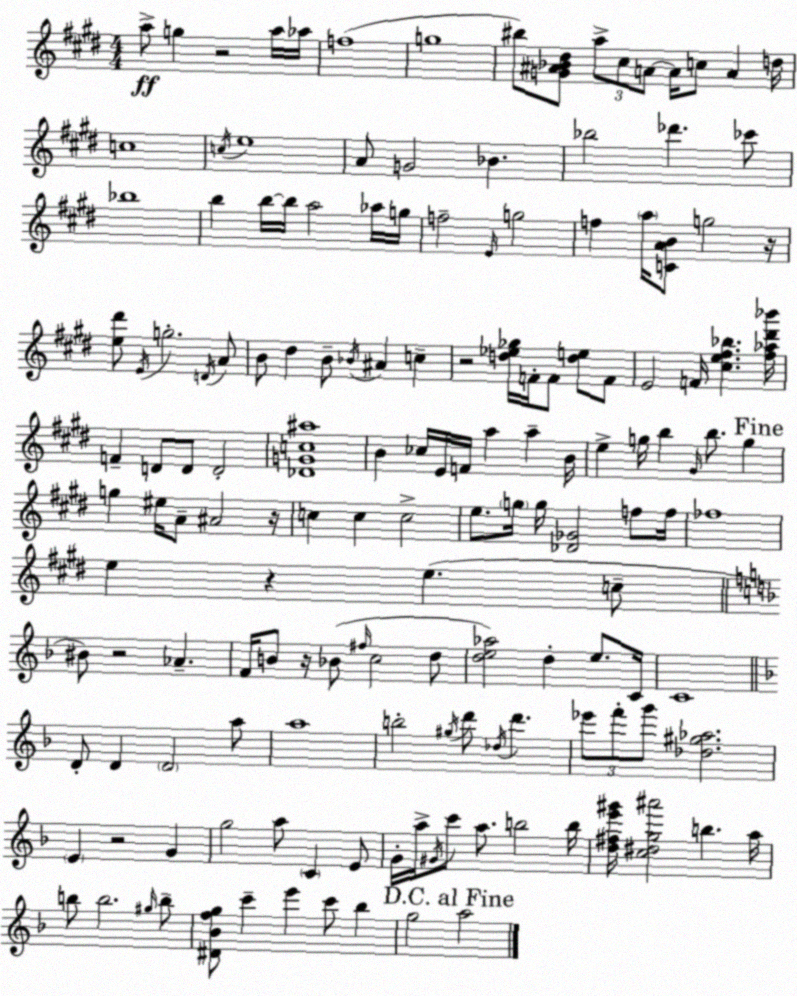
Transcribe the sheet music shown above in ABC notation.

X:1
T:
M:4/4
L:1/8
K:E
!ff!!accent!a =g2 z4 a/2 _a/2 | (=f8 | =g8 | ^b) [=G^A_Bd] (3!accent!=a c =A- =A/2 =c =A2 =d/2 |
=c8 | {/=c/2} e8 | A =G4 _B3 | _b4 _d'3 _c' |
_b8 | b2 b/2- b/2 a4 _a/2 =g/2 | !tenuto!=f4 {E/2} =g4 | =f2 a/2 [=CAB] =g4 z/2 |
[ed'] {/E/2} .=g6 {/=D/2} A | B d2 !tenuto!B {/_B/2} ^A2 !tenuto!=c2 | z4 [=d_e_g]/2 .=F/2 =F [=d=e] =F | E4 =F/2 [ce^f_b]3 [^f_ad'_b']/2 |
!tenuto!=F2 =D =D .=D4 | [_D=G=c^a]8 | B2 _c/2 E/2 =F/2 a2 !tenuto!a2 B/2 | !accent!e2 =g/2 b2 {^G/2} b3/2 =g2 "^Fine"|
=g2 ^e/2 !tenuto!A ^A4 z/2 | =c2 =c2 !accent!=c4 | e3/2 =g/2 =g/2 [_D_G]4 =f =f/2 | _f8 |
e2 z2 (e3 !tenuto!=c ||
K:Dm
^B) z4 !tenuto!_A3 | F/2 =B z/2 (_B {^f/2} c4 d | [de_a]4) .d2 e3/2 C/2 | C8 ||
K:Dm
.D D2 D4 a | a8 | .=b4 {/^g/2} d' {/_d/2} =d'3 | (3_e' .f' g' [_d^g_a]6 |
E2 z4 G2 | g4 a C2 E | .G/2 !accent!a/2 {/^G/2} c' a3/2 =b4 =b/2 | [d^fe'^g']/2 [c^d=g^a']4 =b3 =a/2 |
=b =b6 {^g/2} !tenuto!=b | [^DBfg] !tenuto!c'2 e'2 c' b2 | g4 a4 "^D.C. al Fine"|]